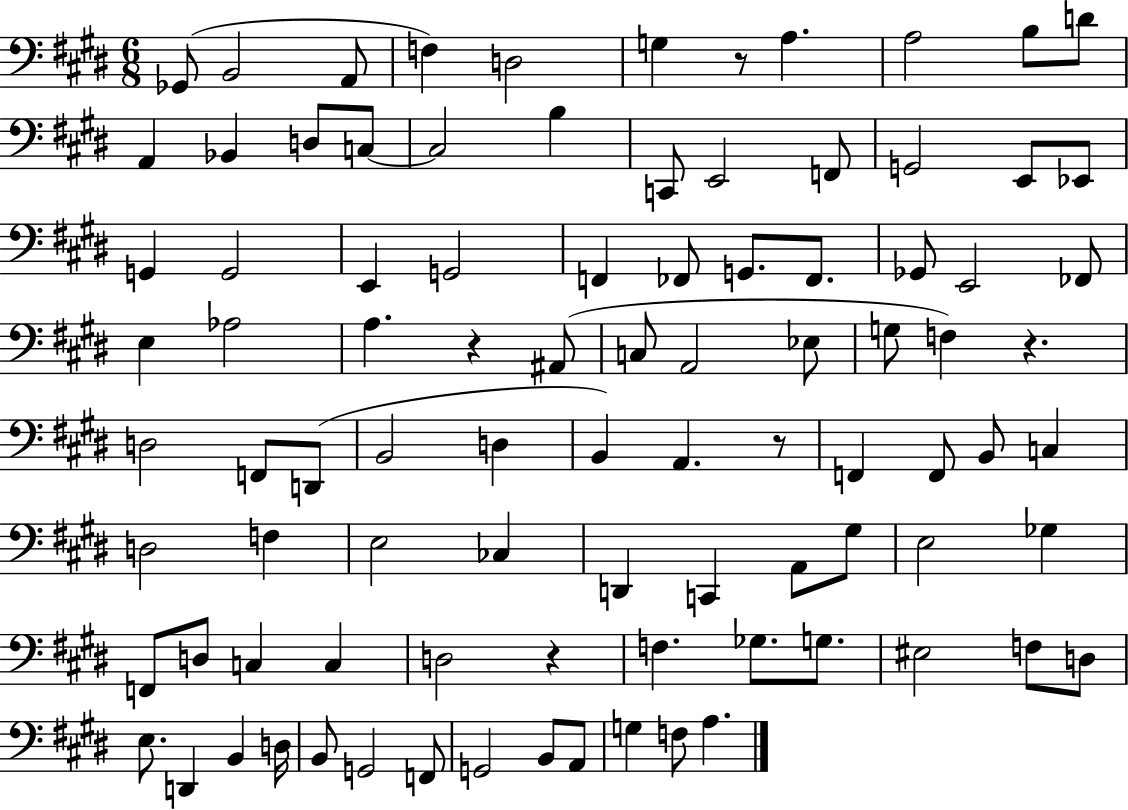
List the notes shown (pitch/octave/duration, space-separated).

Gb2/e B2/h A2/e F3/q D3/h G3/q R/e A3/q. A3/h B3/e D4/e A2/q Bb2/q D3/e C3/e C3/h B3/q C2/e E2/h F2/e G2/h E2/e Eb2/e G2/q G2/h E2/q G2/h F2/q Fb2/e G2/e. Fb2/e. Gb2/e E2/h Fb2/e E3/q Ab3/h A3/q. R/q A#2/e C3/e A2/h Eb3/e G3/e F3/q R/q. D3/h F2/e D2/e B2/h D3/q B2/q A2/q. R/e F2/q F2/e B2/e C3/q D3/h F3/q E3/h Cb3/q D2/q C2/q A2/e G#3/e E3/h Gb3/q F2/e D3/e C3/q C3/q D3/h R/q F3/q. Gb3/e. G3/e. E#3/h F3/e D3/e E3/e. D2/q B2/q D3/s B2/e G2/h F2/e G2/h B2/e A2/e G3/q F3/e A3/q.